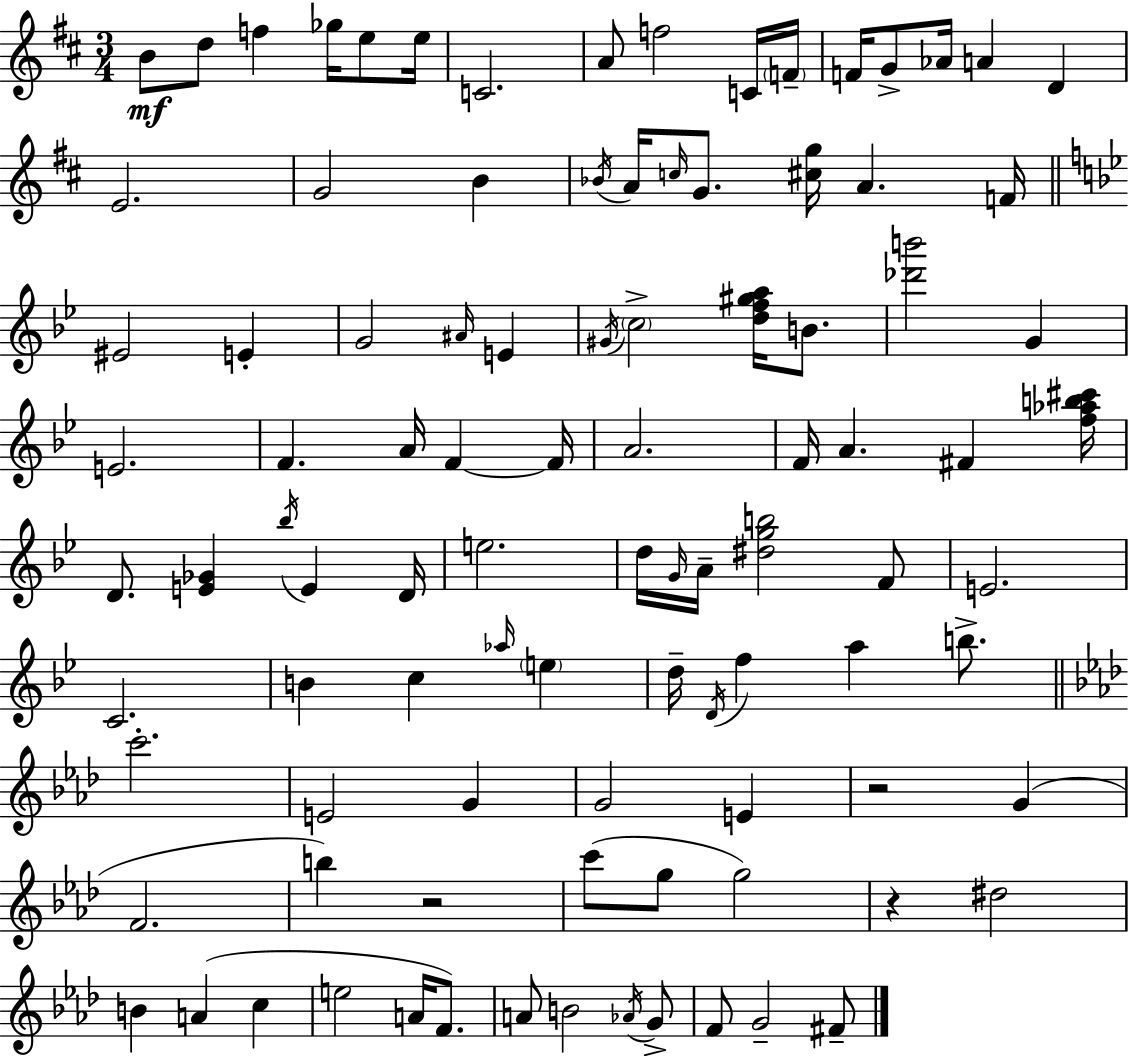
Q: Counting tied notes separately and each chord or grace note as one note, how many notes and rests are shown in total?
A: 97